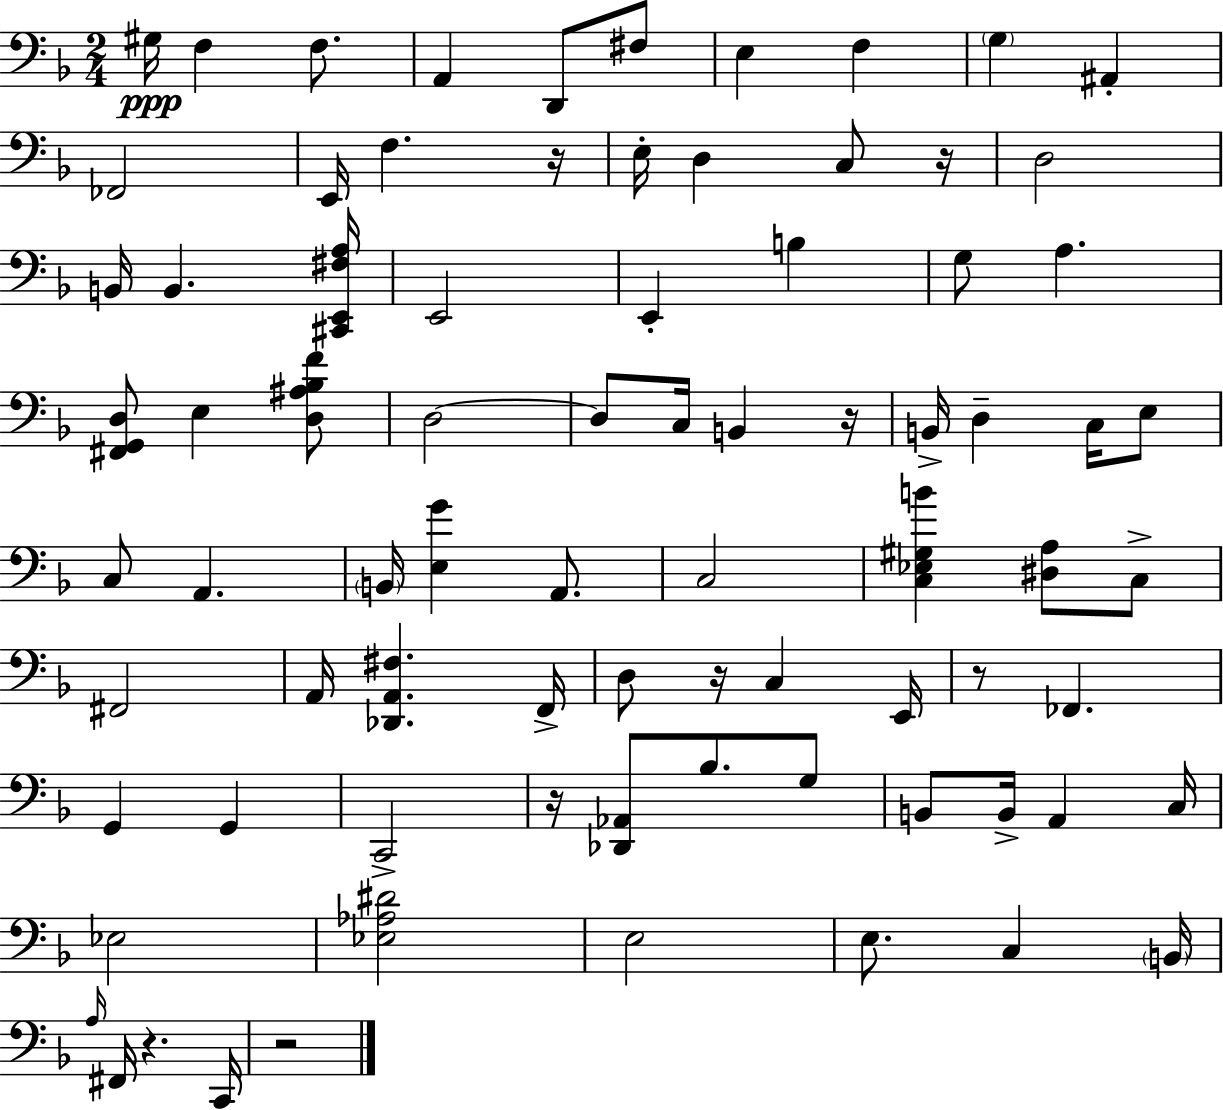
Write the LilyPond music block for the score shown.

{
  \clef bass
  \numericTimeSignature
  \time 2/4
  \key f \major
  gis16\ppp f4 f8. | a,4 d,8 fis8 | e4 f4 | \parenthesize g4 ais,4-. | \break fes,2 | e,16 f4. r16 | e16-. d4 c8 r16 | d2 | \break b,16 b,4. <cis, e, fis a>16 | e,2 | e,4-. b4 | g8 a4. | \break <fis, g, d>8 e4 <d ais bes f'>8 | d2~ | d8 c16 b,4 r16 | b,16-> d4-- c16 e8 | \break c8 a,4. | \parenthesize b,16 <e g'>4 a,8. | c2 | <c ees gis b'>4 <dis a>8 c8-> | \break fis,2 | a,16 <des, a, fis>4. f,16-> | d8 r16 c4 e,16 | r8 fes,4. | \break g,4 g,4 | c,2-> | r16 <des, aes,>8 bes8. g8 | b,8 b,16-> a,4 c16 | \break ees2 | <ees aes dis'>2 | e2 | e8. c4 \parenthesize b,16 | \break \grace { a16 } fis,16 r4. c,16 | r2 | \bar "|."
}